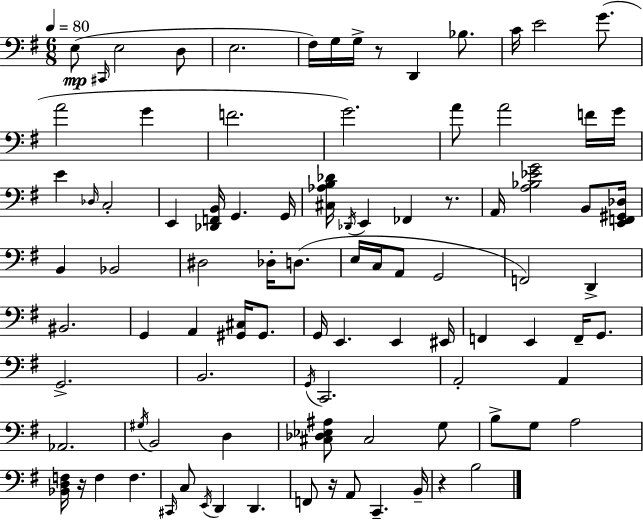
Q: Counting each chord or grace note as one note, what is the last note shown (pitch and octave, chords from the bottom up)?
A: B3